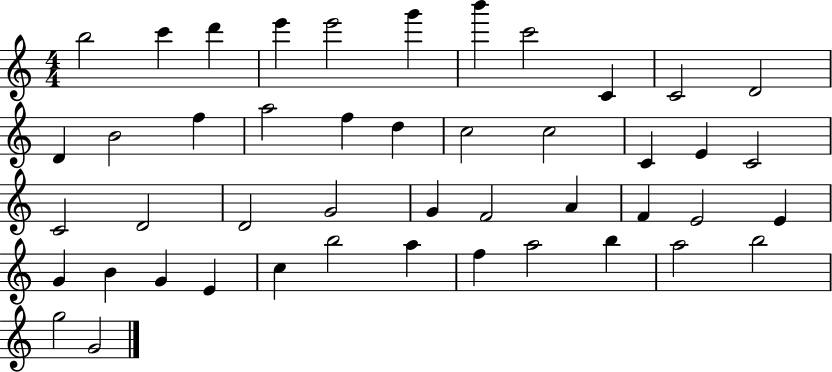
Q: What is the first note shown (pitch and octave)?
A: B5